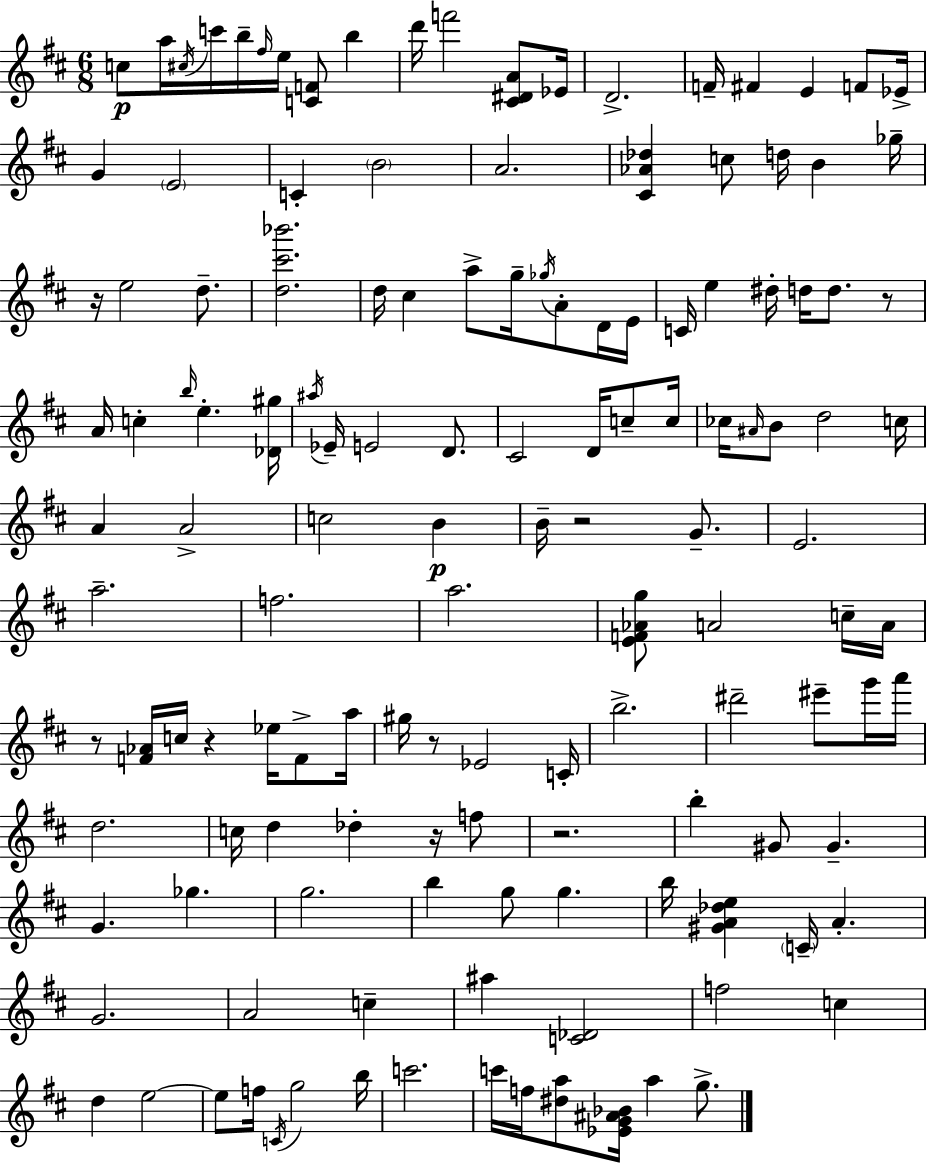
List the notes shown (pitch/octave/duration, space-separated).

C5/e A5/s {C#5/s} C6/s B5/s {F#5/s} E5/s [C4,F4]/e B5/q D6/s F6/h [C#4,D#4,A4]/e Eb4/s D4/h. F4/s F#4/q E4/q F4/e Eb4/s G4/q E4/h C4/q B4/h A4/h. [C#4,Ab4,Db5]/q C5/e D5/s B4/q Gb5/s R/s E5/h D5/e. [D5,C#6,Bb6]/h. D5/s C#5/q A5/e G5/s {Gb5/s} A4/e D4/s E4/s C4/s E5/q D#5/s D5/s D5/e. R/e A4/s C5/q {B5/s} E5/q. [Db4,G#5]/s {A#5/s} Eb4/s E4/h D4/e. C#4/h D4/s C5/e C5/s Cb5/s {A#4/s} B4/e D5/h C5/s A4/q A4/h C5/h B4/q B4/s R/h G4/e. E4/h. A5/h. F5/h. A5/h. [E4,F4,Ab4,G5]/e A4/h C5/s A4/s R/e [F4,Ab4]/s C5/s R/q Eb5/s F4/e A5/s G#5/s R/e Eb4/h C4/s B5/h. D#6/h E#6/e G6/s A6/s D5/h. C5/s D5/q Db5/q R/s F5/e R/h. B5/q G#4/e G#4/q. G4/q. Gb5/q. G5/h. B5/q G5/e G5/q. B5/s [G#4,A4,Db5,E5]/q C4/s A4/q. G4/h. A4/h C5/q A#5/q [C4,Db4]/h F5/h C5/q D5/q E5/h E5/e F5/s {C4/s} G5/h B5/s C6/h. C6/s F5/s [D#5,A5]/e [Eb4,G4,A#4,Bb4]/s A5/q G5/e.